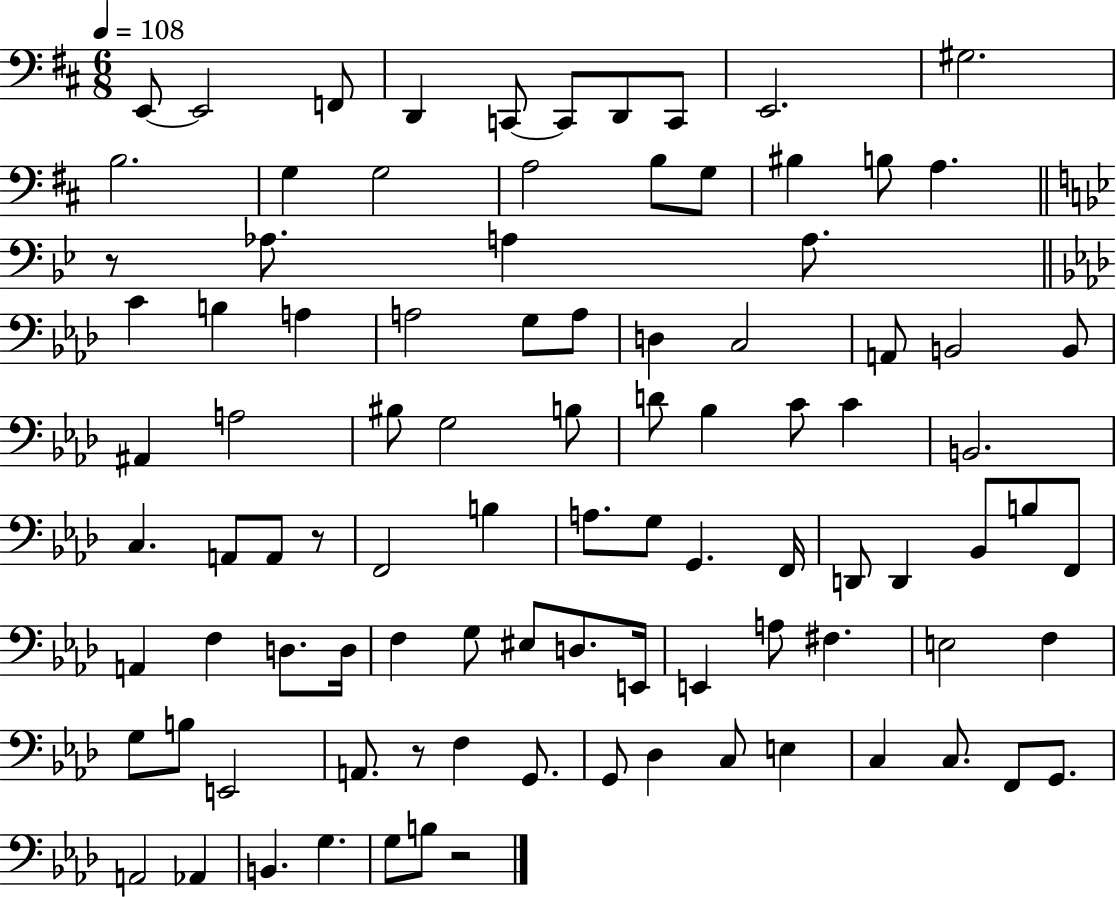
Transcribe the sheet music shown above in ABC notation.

X:1
T:
M:6/8
L:1/8
Q:1/4=108
K:D clef=bass
E,,- E,,4 =F,, | D,,2 =C,,- =C,, D,, =C,, | E,,6 | ^G,6 |
B,6 | G,2 G,4 | A,4 B, G, | ^B,2 =B, A,3 ||
K:Bb clef=bass
z _A,3/2 =A,2 =A,3/2 ||
K:Ab clef=bass
C2 =B,2 =A,2 | =A,4 G, =A, | =D,2 C,4 | =A,, =B,,4 =B,, |
^A,,2 =A,4 | ^B, G,4 =B, | =D B,2 C C2 | =B,,6 |
C,3 =A,, =A,, z | F,,4 =B,2 | =A,3/2 G, G,,3 F,,/2 | =D,, =D,,2 B,, =B, F,, |
=A,,2 F,2 =D,3/2 =D,/2 | F,2 G, ^E, =D,3/2 =E,,/2 | =E,,2 =A, ^F,3 | =E,4 F,2 |
G, =B, =E,,4 | =A,,3/2 z F,2 G,,3/2 | G,, D,2 C, =E,2 | C,2 C,3/2 F,, G,,3/2 |
=A,,4 _A,,2 | =B,,3 G,3 | G, =B, z4 |]